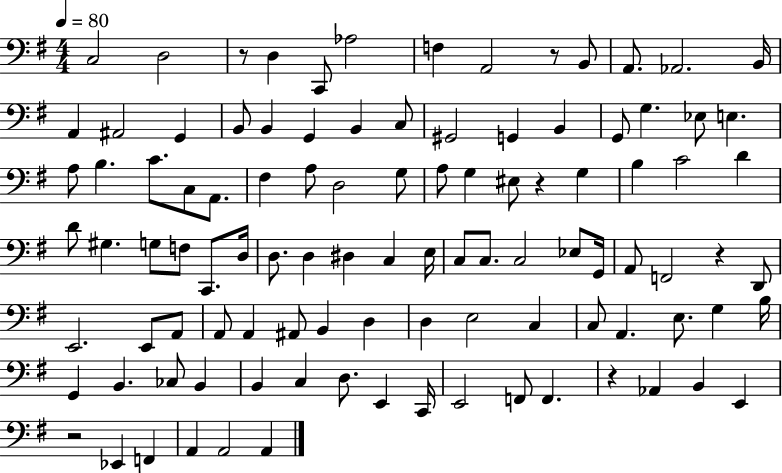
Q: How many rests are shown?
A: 6